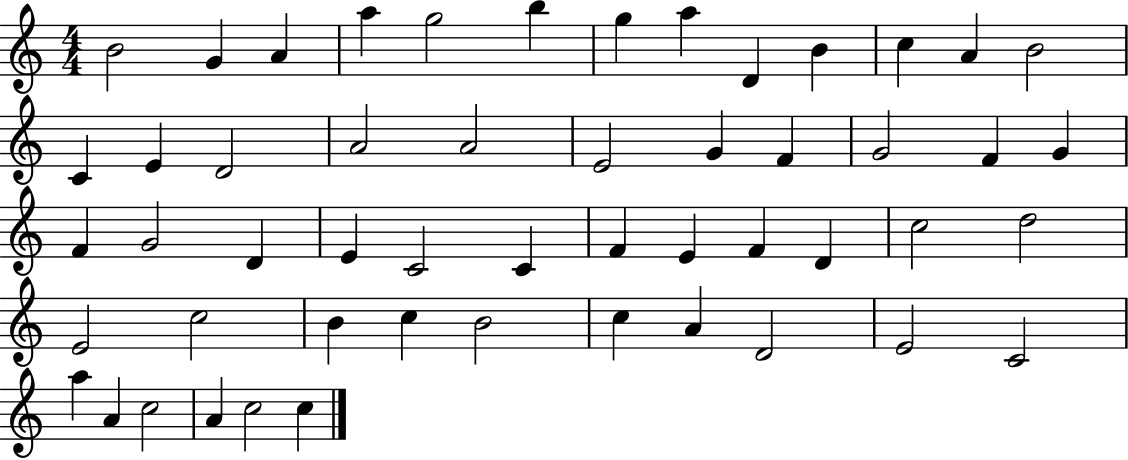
{
  \clef treble
  \numericTimeSignature
  \time 4/4
  \key c \major
  b'2 g'4 a'4 | a''4 g''2 b''4 | g''4 a''4 d'4 b'4 | c''4 a'4 b'2 | \break c'4 e'4 d'2 | a'2 a'2 | e'2 g'4 f'4 | g'2 f'4 g'4 | \break f'4 g'2 d'4 | e'4 c'2 c'4 | f'4 e'4 f'4 d'4 | c''2 d''2 | \break e'2 c''2 | b'4 c''4 b'2 | c''4 a'4 d'2 | e'2 c'2 | \break a''4 a'4 c''2 | a'4 c''2 c''4 | \bar "|."
}